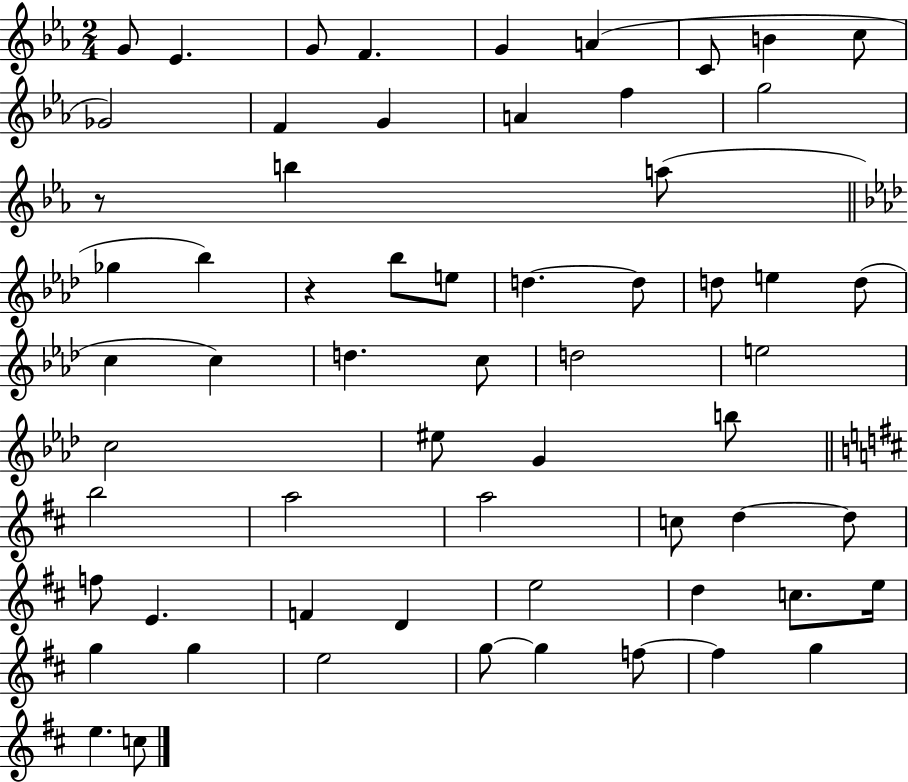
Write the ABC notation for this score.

X:1
T:
M:2/4
L:1/8
K:Eb
G E3 | G F3 | G2 (=A2 | C =B2 c |
_G4) | F2 G2 | =A2 f2 | g4 |
z =b2 (=a ||
K:Fm
_g2 b2) | z2 b =e | =d3- =d | =d =e2 (=d |
c2 c2) | =d3 c | =d4 | =e4 |
c4 | ^e G2 =b ||
K:Bm
b4 | a4 | a4 | =c d2- d |
=f E3 | =F2 D2 | e4 | d2 =c3/2 e/2 |
g2 g2 | e4 | g- g2 =f- | =f2 g2 |
e3 =c |]